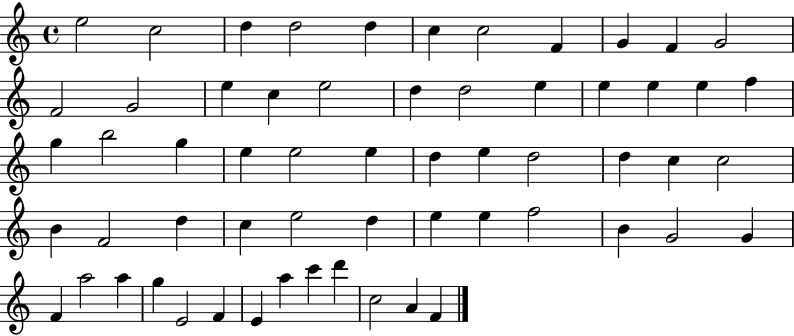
E5/h C5/h D5/q D5/h D5/q C5/q C5/h F4/q G4/q F4/q G4/h F4/h G4/h E5/q C5/q E5/h D5/q D5/h E5/q E5/q E5/q E5/q F5/q G5/q B5/h G5/q E5/q E5/h E5/q D5/q E5/q D5/h D5/q C5/q C5/h B4/q F4/h D5/q C5/q E5/h D5/q E5/q E5/q F5/h B4/q G4/h G4/q F4/q A5/h A5/q G5/q E4/h F4/q E4/q A5/q C6/q D6/q C5/h A4/q F4/q